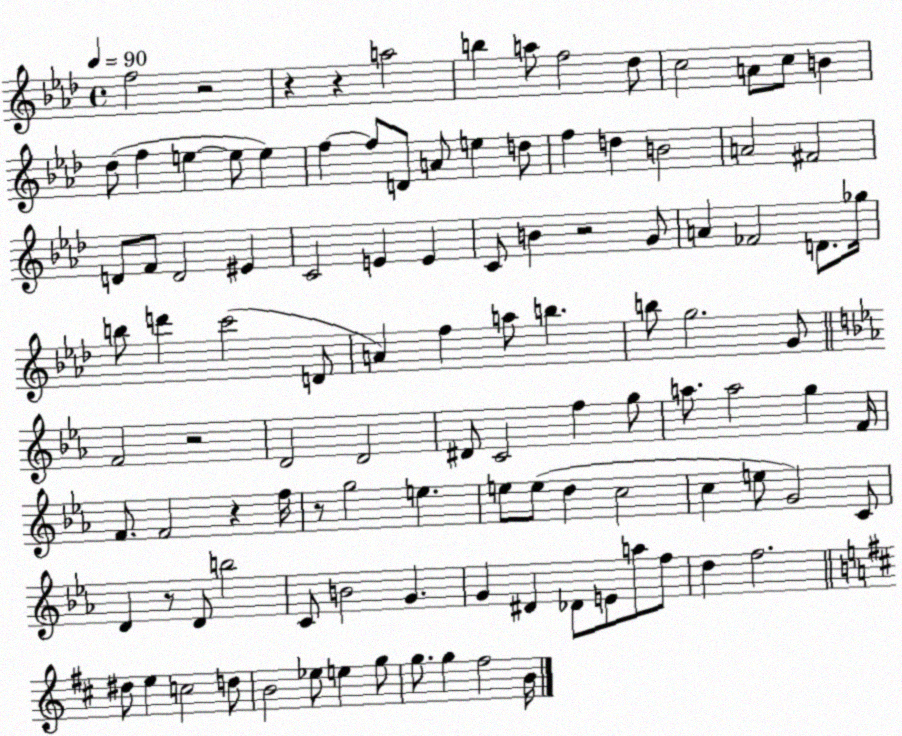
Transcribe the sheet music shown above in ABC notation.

X:1
T:
M:C
L:1/8
Q:1/4=90
K:Ab
f4 z4 | z2 z2 =a4 | =b2 =a f4 d | c4 =A c =B2 |
(d f2 =e2- =e =e2) | f2- f =D =A =e2 =d | f2 =d2 =B4 | =A4 ^F4 |
=D F =D4 ^E2 | C4 =E2 =E2 | C =B2 z4 G | =A2 _F4 =D3/2 _g/2 |
=b =d'2 (c'4 =D | =A2) f2 =a =b3 | =b g6 G ||
K:Cm
F4 z4 | D4 D4 | ^D C4 f2 g | =a3/2 =a4 g2 F/2 |
F3/2 F4 z2 f/2 | z g4 =e3 | =e (=e d2 c4 | c2 =e G4) C |
D2 z D =b4 | C =B4 G3 | G2 ^D2 _D =E =a f | d2 f6 ||
K:D
^d e2 =c4 =d | B4 _e =e2 g | g3/2 g2 f4 B/2 |]